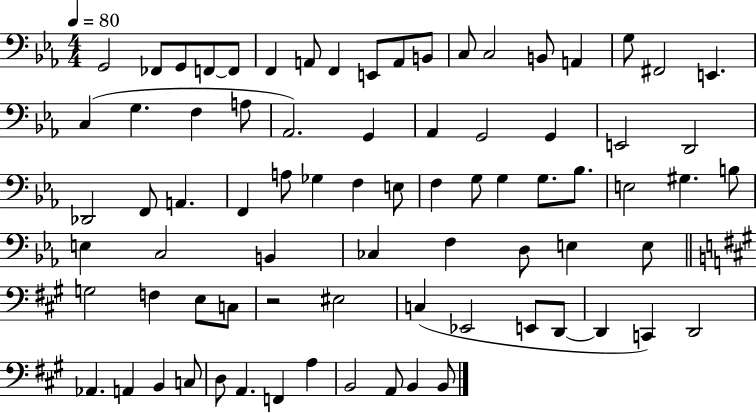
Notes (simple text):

G2/h Fb2/e G2/e F2/e F2/e F2/q A2/e F2/q E2/e A2/e B2/e C3/e C3/h B2/e A2/q G3/e F#2/h E2/q. C3/q G3/q. F3/q A3/e Ab2/h. G2/q Ab2/q G2/h G2/q E2/h D2/h Db2/h F2/e A2/q. F2/q A3/e Gb3/q F3/q E3/e F3/q G3/e G3/q G3/e. Bb3/e. E3/h G#3/q. B3/e E3/q C3/h B2/q Cb3/q F3/q D3/e E3/q E3/e G3/h F3/q E3/e C3/e R/h E#3/h C3/q Eb2/h E2/e D2/e D2/q C2/q D2/h Ab2/q. A2/q B2/q C3/e D3/e A2/q. F2/q A3/q B2/h A2/e B2/q B2/e